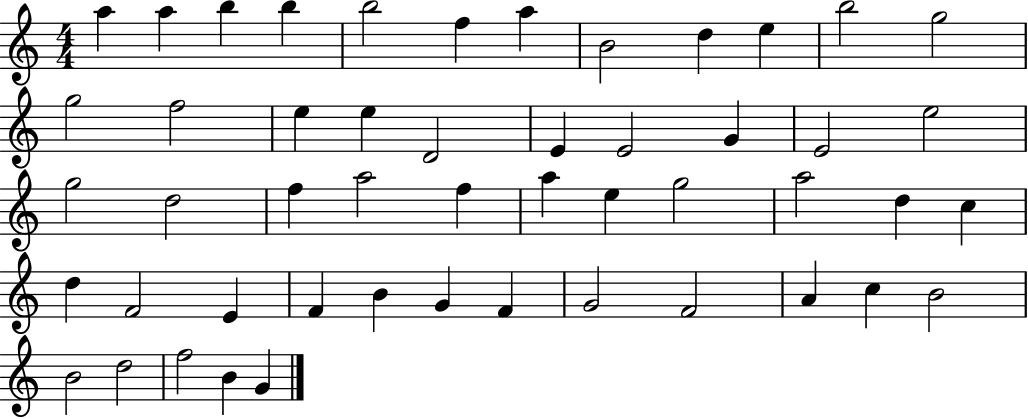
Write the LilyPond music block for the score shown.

{
  \clef treble
  \numericTimeSignature
  \time 4/4
  \key c \major
  a''4 a''4 b''4 b''4 | b''2 f''4 a''4 | b'2 d''4 e''4 | b''2 g''2 | \break g''2 f''2 | e''4 e''4 d'2 | e'4 e'2 g'4 | e'2 e''2 | \break g''2 d''2 | f''4 a''2 f''4 | a''4 e''4 g''2 | a''2 d''4 c''4 | \break d''4 f'2 e'4 | f'4 b'4 g'4 f'4 | g'2 f'2 | a'4 c''4 b'2 | \break b'2 d''2 | f''2 b'4 g'4 | \bar "|."
}